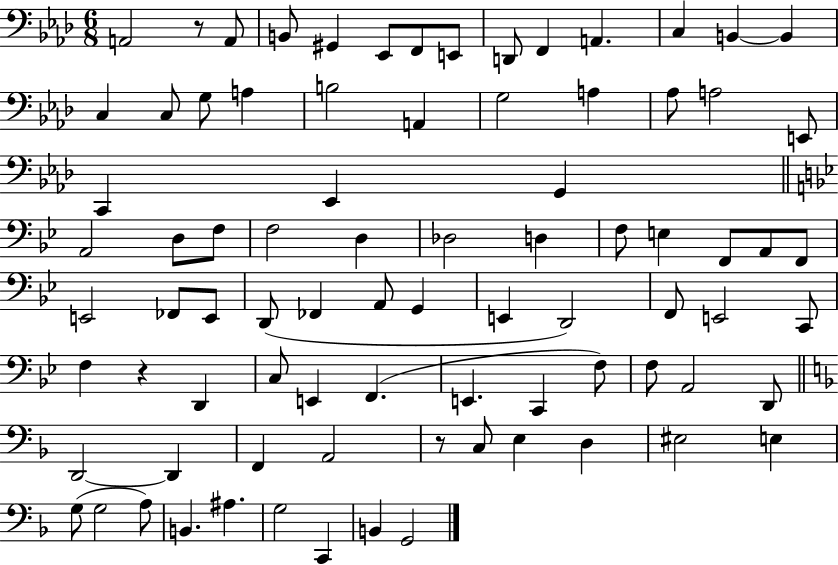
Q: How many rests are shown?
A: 3